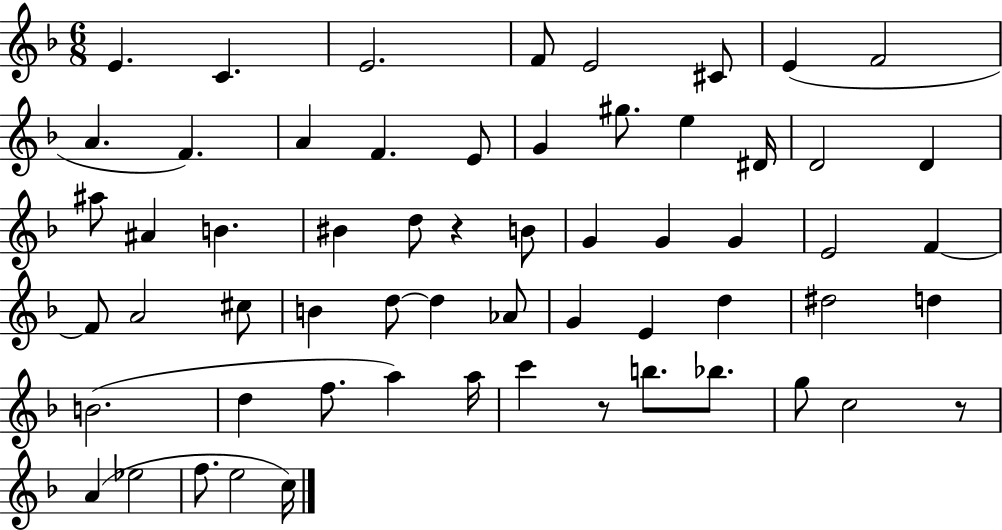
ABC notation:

X:1
T:
M:6/8
L:1/8
K:F
E3 C3 | E6 | F E4 ^C | (E2 F4 |
A3 F3) | A2 F3 E | G2 ^g3/2 e2 ^D/2 | D4 D2 |
^a ^A2 =B3 | ^B2 d z2 =B | G2 G2 G2 | E4 F2- |
F A4 ^c | =B2 d- d2 _A | G2 E2 d2 | ^d4 =d2 |
(=B6 | d2 f3/2 a2) a/2 | c'2 z =b3/2 _b3/2 | g c4 z |
(A2 _e4 | f3/2 e4 c/2) |]